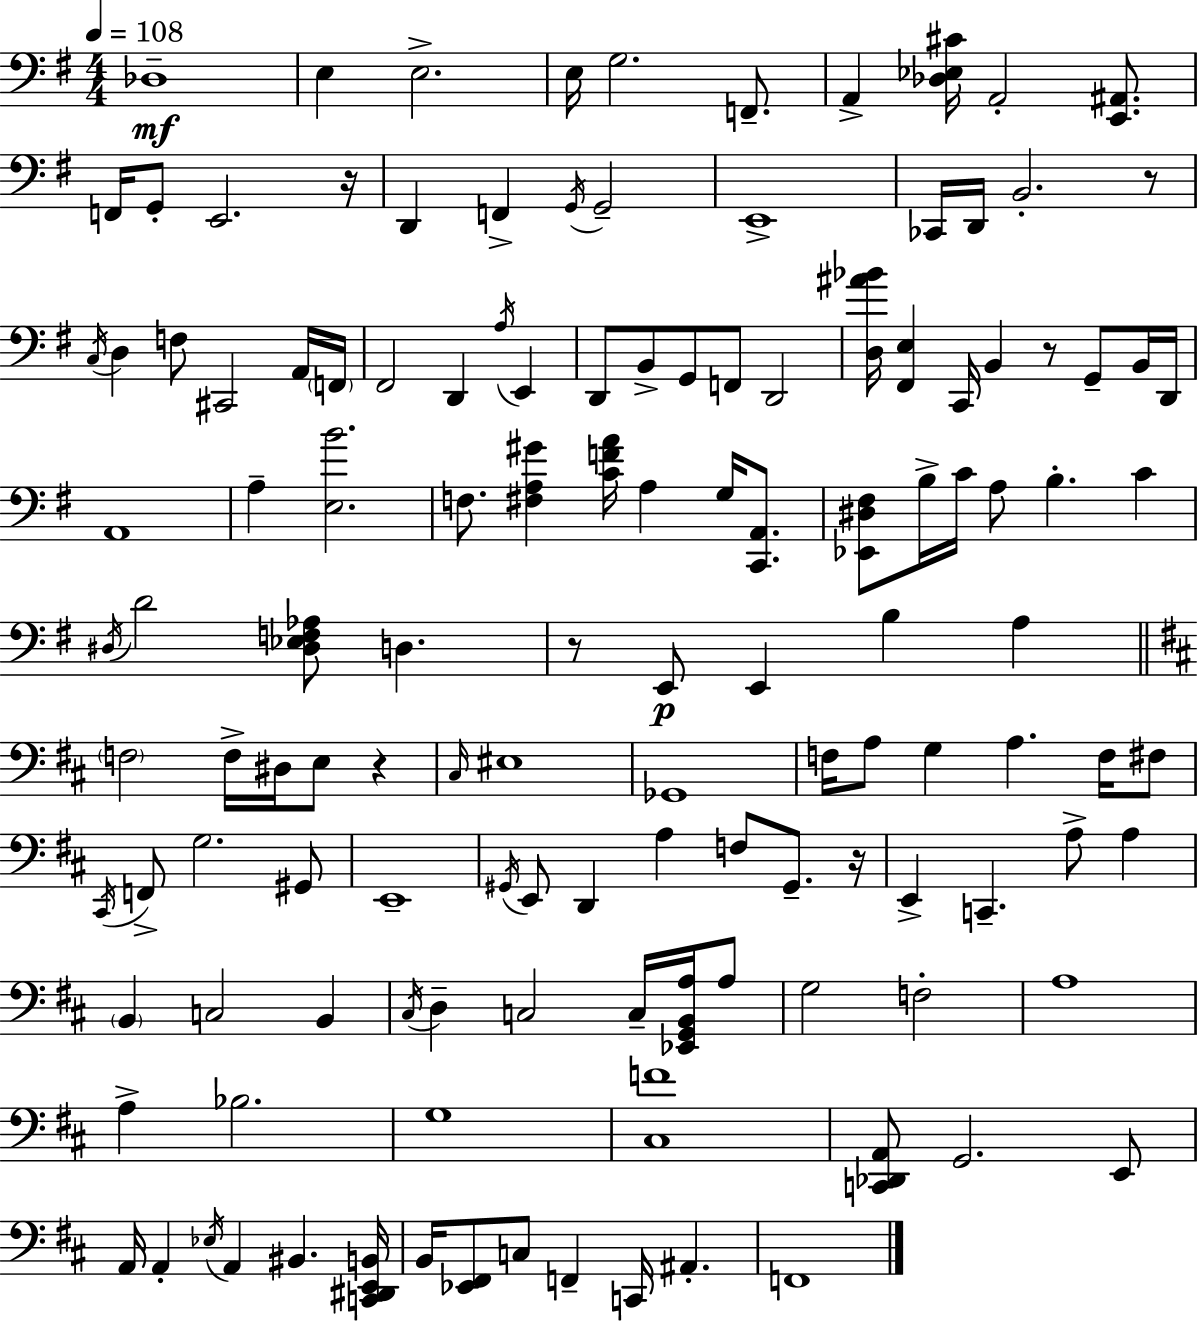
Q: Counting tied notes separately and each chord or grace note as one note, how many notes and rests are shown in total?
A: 132